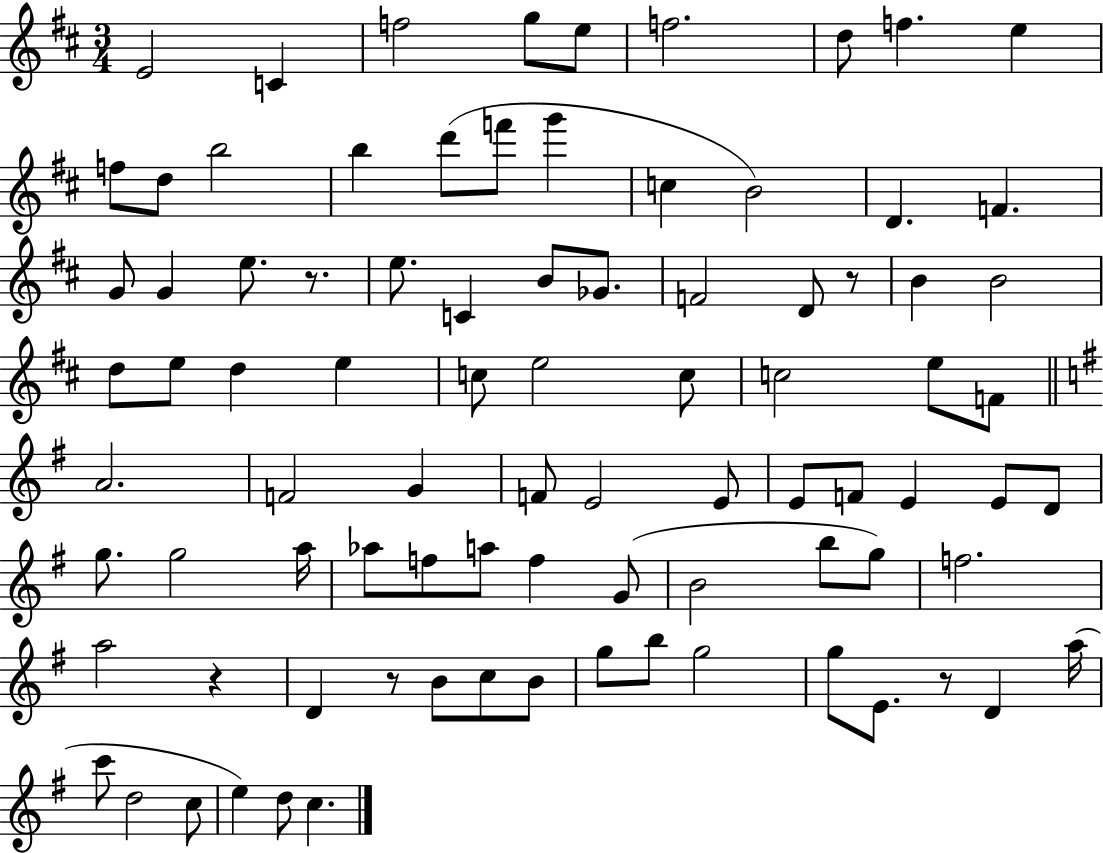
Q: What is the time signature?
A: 3/4